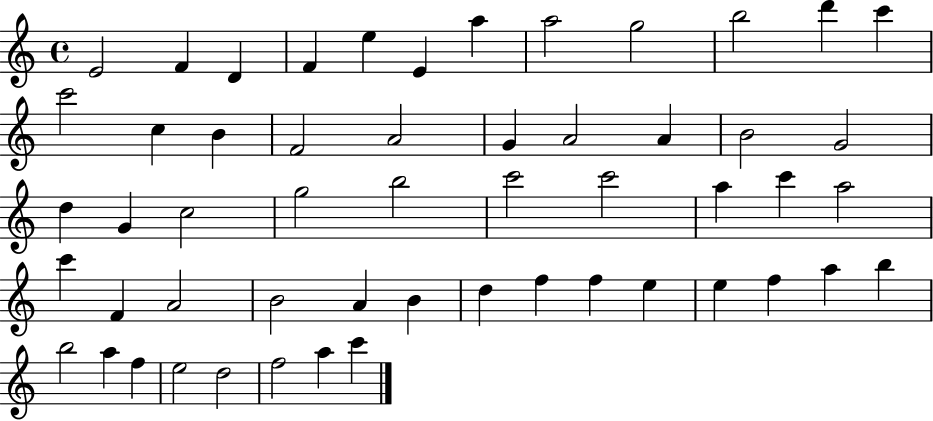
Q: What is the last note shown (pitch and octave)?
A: C6